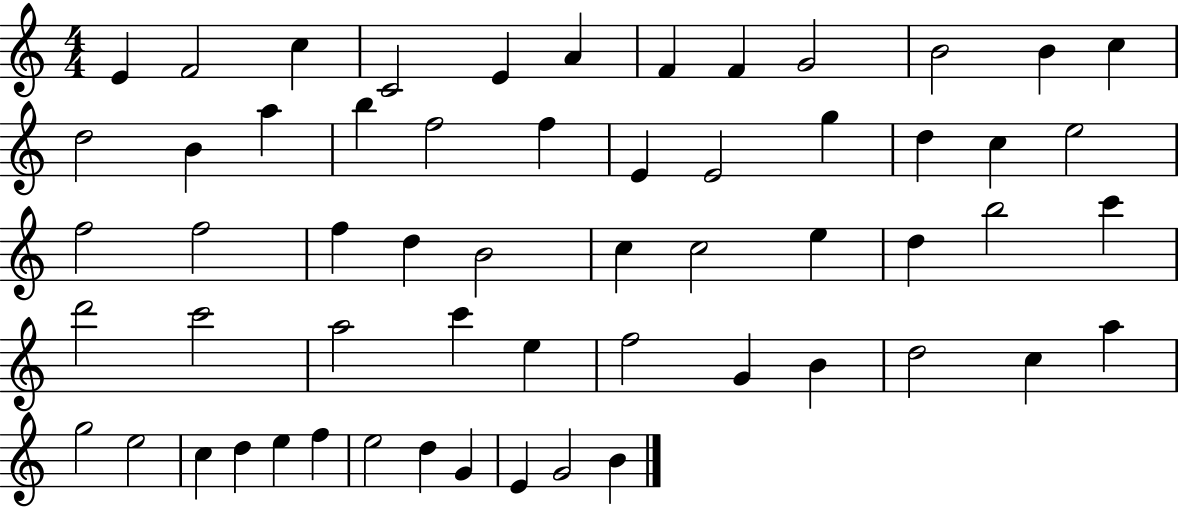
X:1
T:
M:4/4
L:1/8
K:C
E2 F4 c2 | C4 E2 A2 | F2 F2 G4 | B4 B2 c2 |
d4 B2 a2 | b2 f4 f2 | E2 E4 g2 | d2 c2 e4 |
f4 f4 | f2 d2 B4 | c2 c4 e2 | d2 b4 c'2 |
d'4 c'4 | a4 c'2 e2 | f4 G2 B2 | d4 c2 a2 |
g4 e4 | c2 d2 e2 f2 | e4 d2 G2 | E2 G4 B2 |]